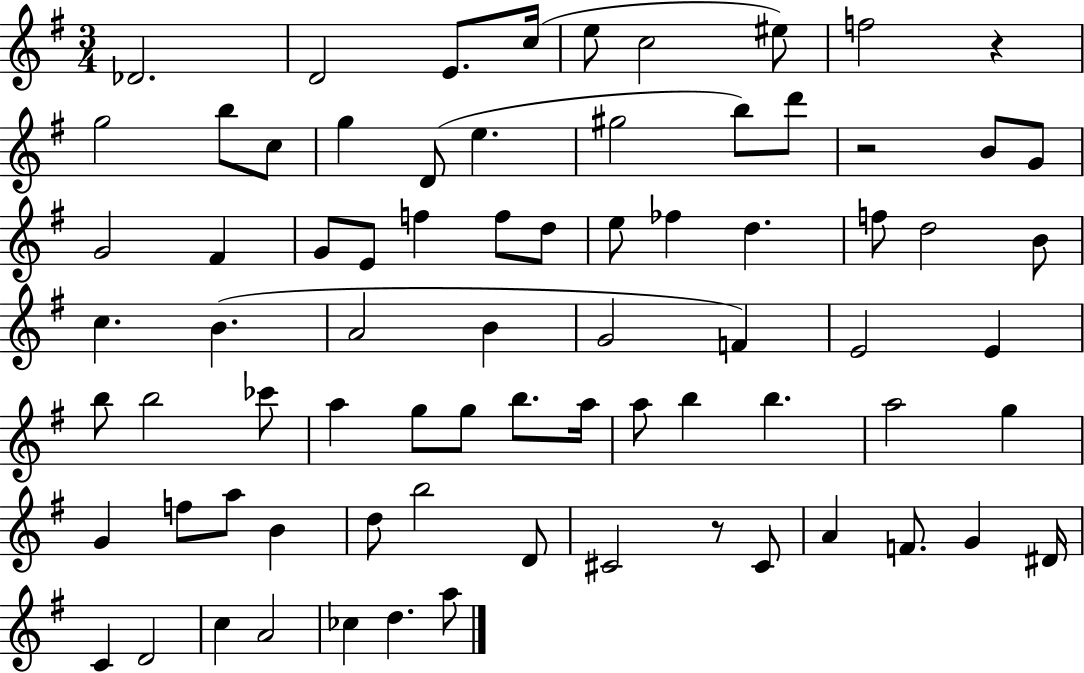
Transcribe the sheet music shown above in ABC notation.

X:1
T:
M:3/4
L:1/8
K:G
_D6 | D4 E3/2 (c/2 | e c4 ^e) | =f4 z2 |
g4 b c | g2 (D e3 | ^g4 b) d' | z4 B G |
G4 F2 | G E =f2 =f d | e _f2 d3 | =f d4 B |
c3 (B3 | A4 B2 | G4 =F2) | E4 E2 |
b b4 _c' | a2 g g b3/2 a/2 | a b2 b3 | a4 g2 |
G2 =f a B2 | d b4 D | ^C4 z ^C | A2 =F3/2 G2 ^D/2 |
C2 D4 | c2 A4 | _c2 d3 a |]